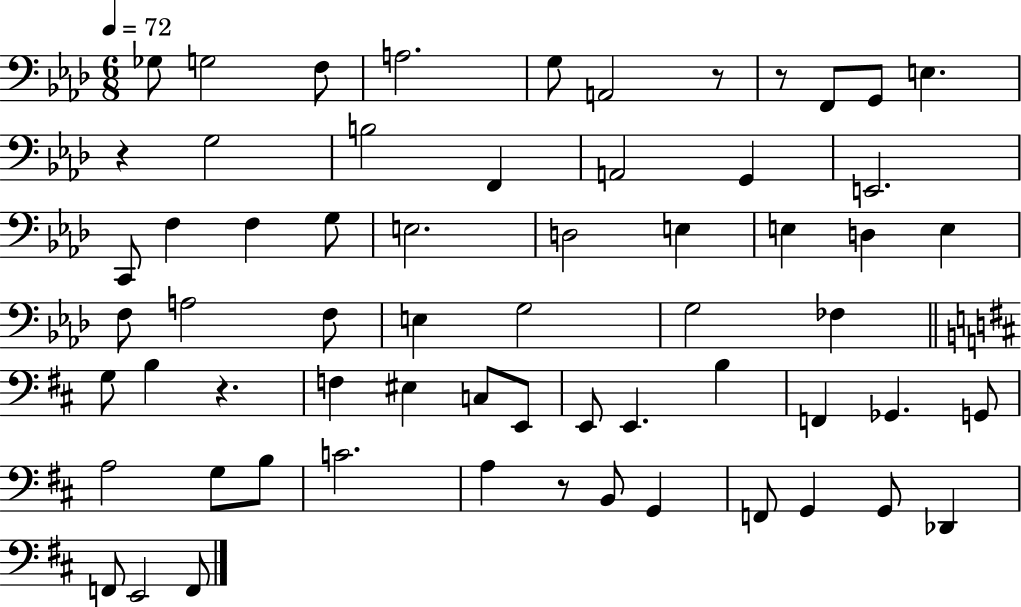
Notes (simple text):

Gb3/e G3/h F3/e A3/h. G3/e A2/h R/e R/e F2/e G2/e E3/q. R/q G3/h B3/h F2/q A2/h G2/q E2/h. C2/e F3/q F3/q G3/e E3/h. D3/h E3/q E3/q D3/q E3/q F3/e A3/h F3/e E3/q G3/h G3/h Fb3/q G3/e B3/q R/q. F3/q E#3/q C3/e E2/e E2/e E2/q. B3/q F2/q Gb2/q. G2/e A3/h G3/e B3/e C4/h. A3/q R/e B2/e G2/q F2/e G2/q G2/e Db2/q F2/e E2/h F2/e